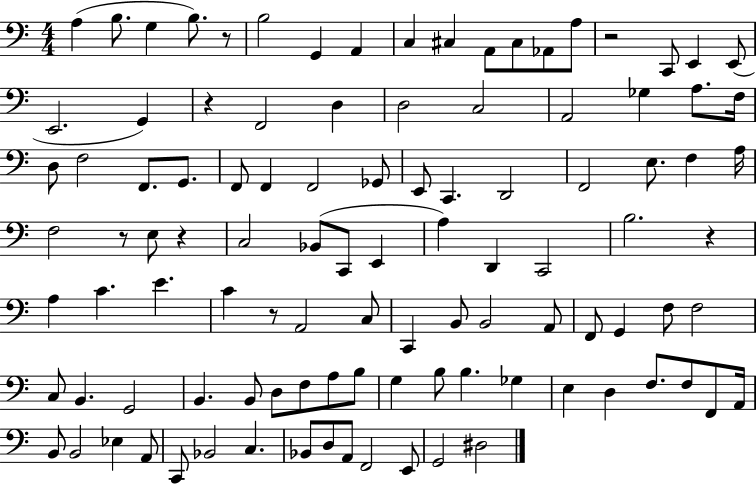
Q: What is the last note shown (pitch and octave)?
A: D#3